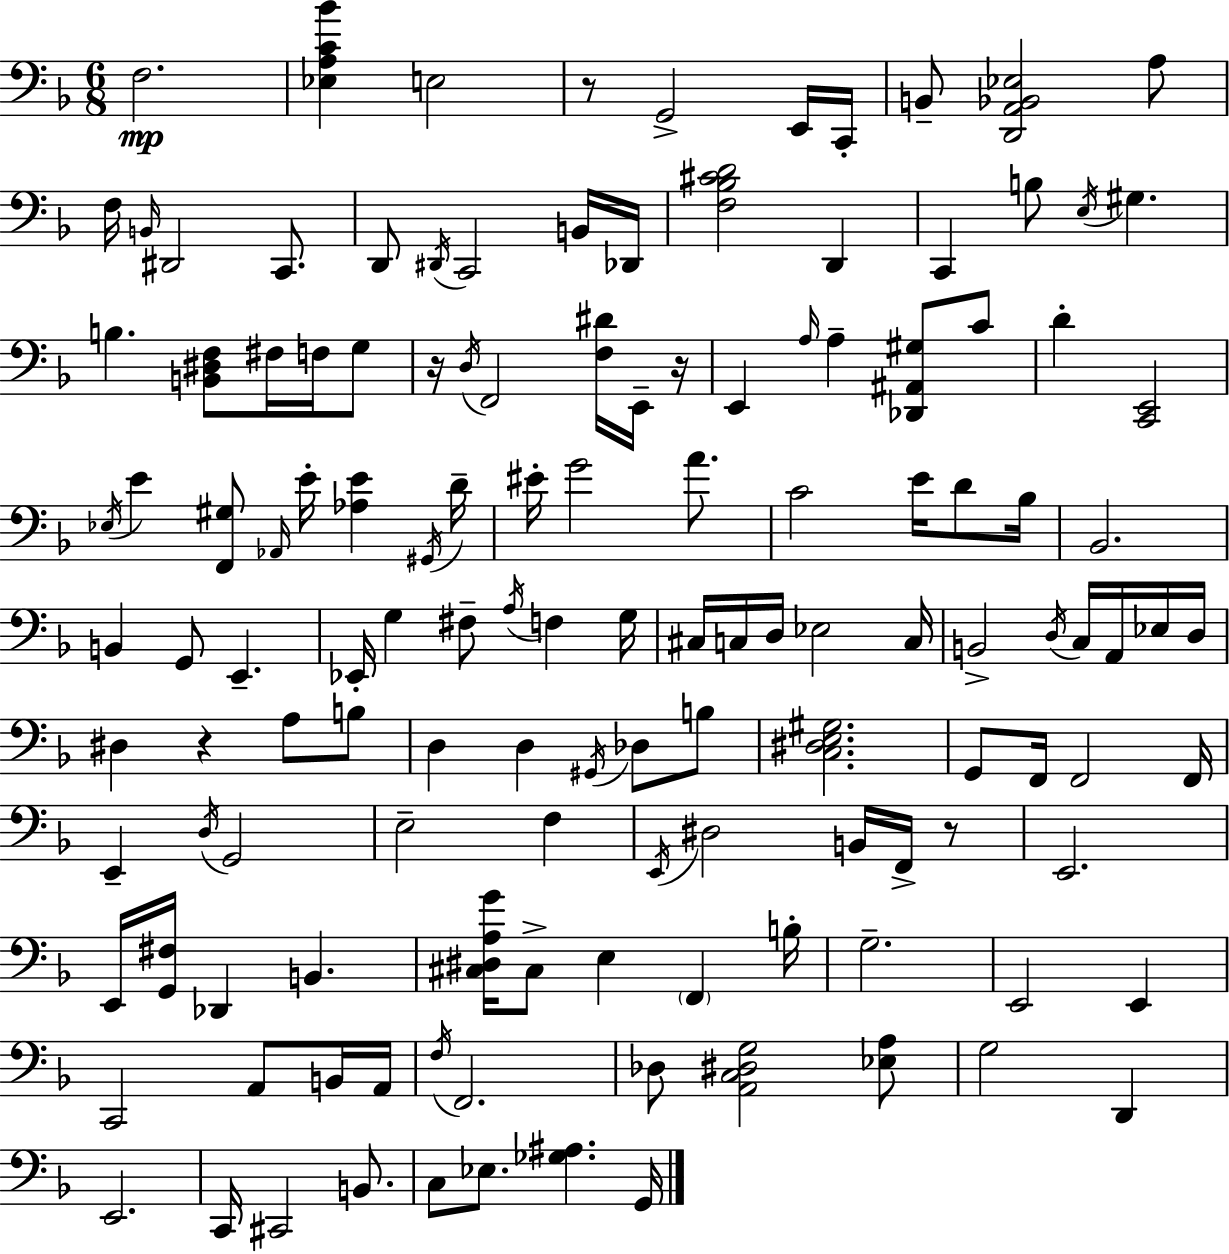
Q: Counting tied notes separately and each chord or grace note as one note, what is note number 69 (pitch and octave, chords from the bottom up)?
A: Eb3